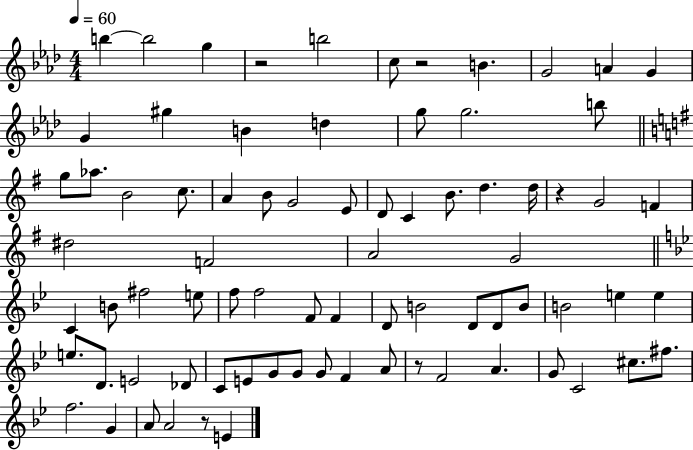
{
  \clef treble
  \numericTimeSignature
  \time 4/4
  \key aes \major
  \tempo 4 = 60
  b''4~ b''2 g''4 | r2 b''2 | c''8 r2 b'4. | g'2 a'4 g'4 | \break g'4 gis''4 b'4 d''4 | g''8 g''2. b''8 | \bar "||" \break \key g \major g''8 aes''8. b'2 c''8. | a'4 b'8 g'2 e'8 | d'8 c'4 b'8. d''4. d''16 | r4 g'2 f'4 | \break dis''2 f'2 | a'2 g'2 | \bar "||" \break \key bes \major c'4 b'8 fis''2 e''8 | f''8 f''2 f'8 f'4 | d'8 b'2 d'8 d'8 b'8 | b'2 e''4 e''4 | \break e''8. d'8. e'2 des'8 | c'8 e'8 g'8 g'8 g'8 f'4 a'8 | r8 f'2 a'4. | g'8 c'2 cis''8. fis''8. | \break f''2. g'4 | a'8 a'2 r8 e'4 | \bar "|."
}